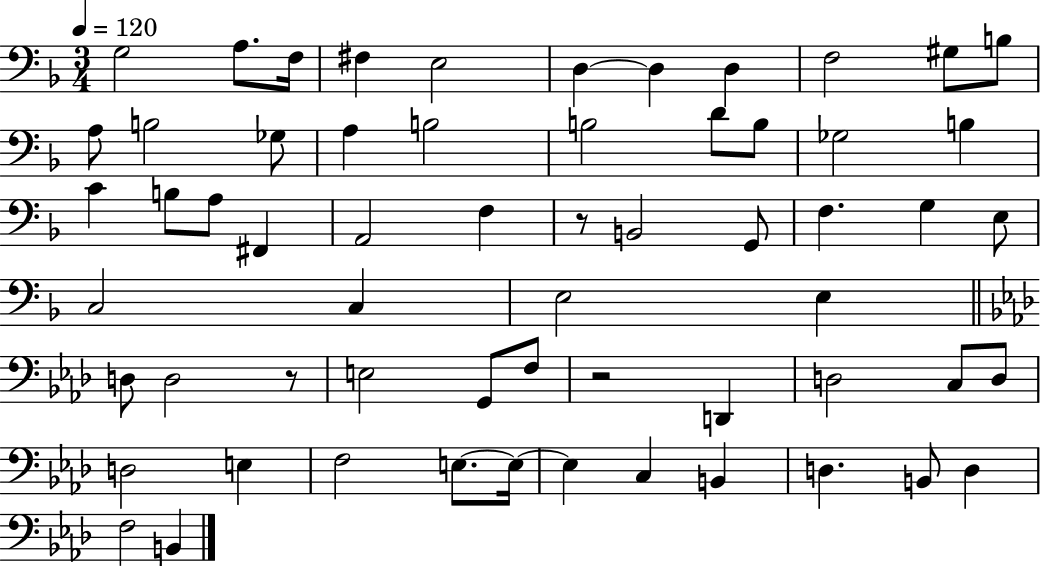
G3/h A3/e. F3/s F#3/q E3/h D3/q D3/q D3/q F3/h G#3/e B3/e A3/e B3/h Gb3/e A3/q B3/h B3/h D4/e B3/e Gb3/h B3/q C4/q B3/e A3/e F#2/q A2/h F3/q R/e B2/h G2/e F3/q. G3/q E3/e C3/h C3/q E3/h E3/q D3/e D3/h R/e E3/h G2/e F3/e R/h D2/q D3/h C3/e D3/e D3/h E3/q F3/h E3/e. E3/s E3/q C3/q B2/q D3/q. B2/e D3/q F3/h B2/q